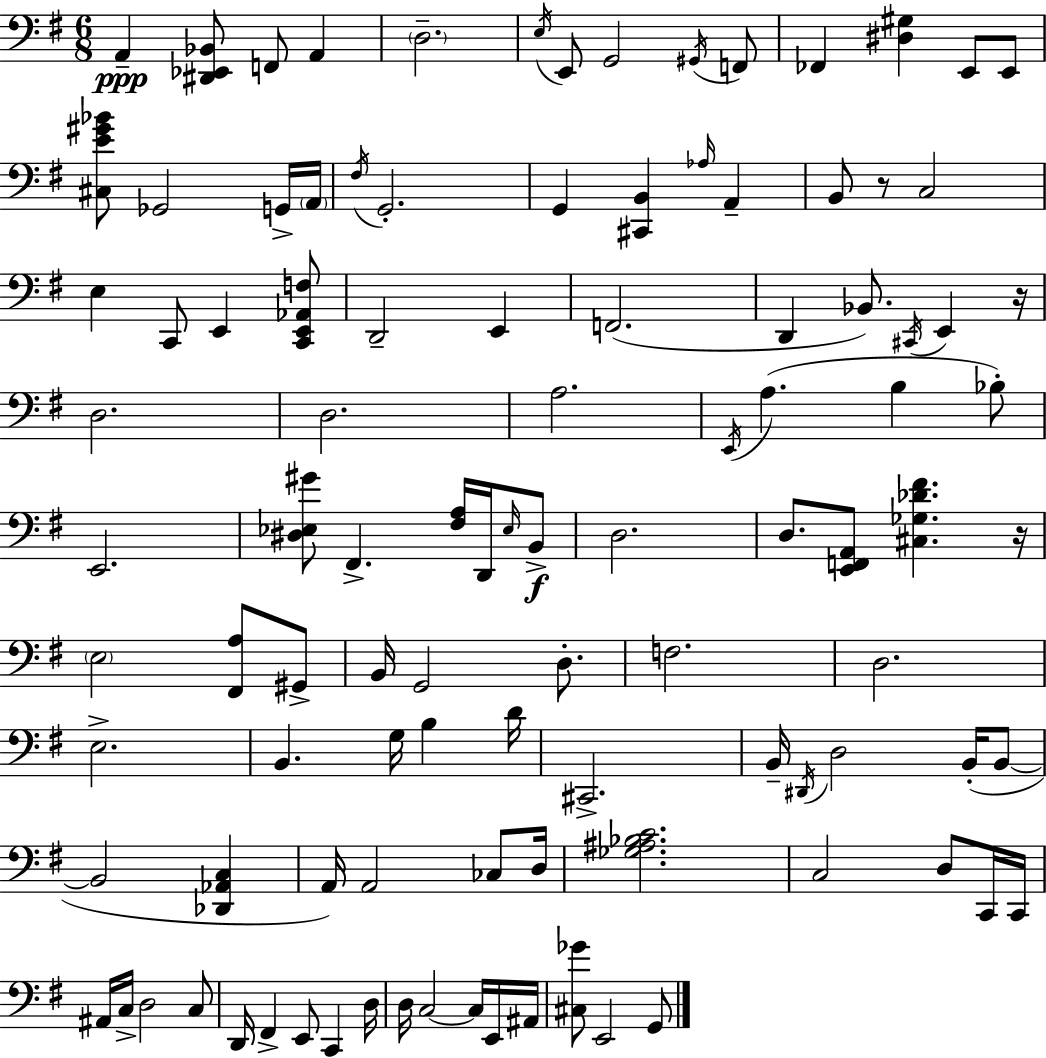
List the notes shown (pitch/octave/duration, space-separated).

A2/q [D#2,Eb2,Bb2]/e F2/e A2/q D3/h. {E3/s} E2/e G2/h {G#2/s} F2/e Fb2/q [D#3,G#3]/q E2/e E2/e [C#3,E4,G#4,Bb4]/e Gb2/h G2/s A2/s {F#3/s} G2/h. G2/q [C#2,B2]/q {Ab3/s} A2/q B2/e R/e C3/h E3/q C2/e E2/q [C2,E2,Ab2,F3]/e D2/h E2/q F2/h. D2/q Bb2/e. {C#2/s} E2/q R/s D3/h. D3/h. A3/h. {E2/s} A3/q. B3/q Bb3/e E2/h. [D#3,Eb3,G#4]/e F#2/q. [F#3,A3]/s D2/s {Eb3/s} B2/e D3/h. D3/e. [E2,F2,A2]/e [C#3,Gb3,Db4,F#4]/q. R/s E3/h [F#2,A3]/e G#2/e B2/s G2/h D3/e. F3/h. D3/h. E3/h. B2/q. G3/s B3/q D4/s C#2/h. B2/s {D#2/s} D3/h B2/s B2/e B2/h [Db2,Ab2,C3]/q A2/s A2/h Cb3/e D3/s [Gb3,A#3,Bb3,C4]/h. C3/h D3/e C2/s C2/s A#2/s C3/s D3/h C3/e D2/s F#2/q E2/e C2/q D3/s D3/s C3/h C3/s E2/s A#2/s [C#3,Gb4]/e E2/h G2/e